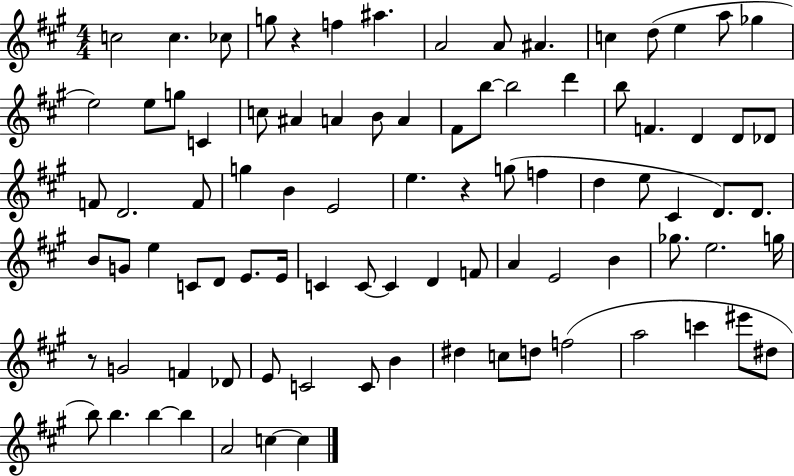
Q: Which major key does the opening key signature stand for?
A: A major